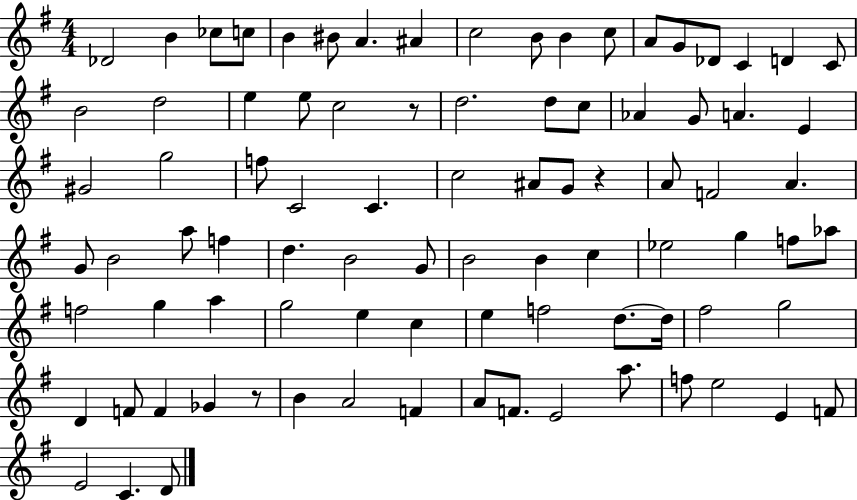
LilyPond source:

{
  \clef treble
  \numericTimeSignature
  \time 4/4
  \key g \major
  des'2 b'4 ces''8 c''8 | b'4 bis'8 a'4. ais'4 | c''2 b'8 b'4 c''8 | a'8 g'8 des'8 c'4 d'4 c'8 | \break b'2 d''2 | e''4 e''8 c''2 r8 | d''2. d''8 c''8 | aes'4 g'8 a'4. e'4 | \break gis'2 g''2 | f''8 c'2 c'4. | c''2 ais'8 g'8 r4 | a'8 f'2 a'4. | \break g'8 b'2 a''8 f''4 | d''4. b'2 g'8 | b'2 b'4 c''4 | ees''2 g''4 f''8 aes''8 | \break f''2 g''4 a''4 | g''2 e''4 c''4 | e''4 f''2 d''8.~ d''16 | fis''2 g''2 | \break d'4 f'8 f'4 ges'4 r8 | b'4 a'2 f'4 | a'8 f'8. e'2 a''8. | f''8 e''2 e'4 f'8 | \break e'2 c'4. d'8 | \bar "|."
}